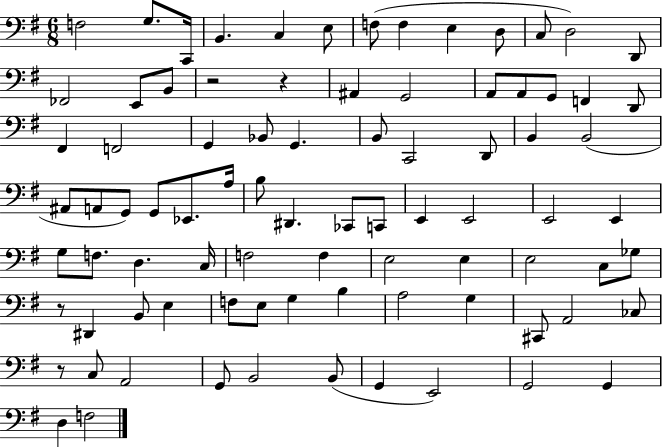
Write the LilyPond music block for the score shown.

{
  \clef bass
  \numericTimeSignature
  \time 6/8
  \key g \major
  f2 g8. c,16 | b,4. c4 e8 | f8( f4 e4 d8 | c8 d2) d,8 | \break fes,2 e,8 b,8 | r2 r4 | ais,4 g,2 | a,8 a,8 g,8 f,4 d,8 | \break fis,4 f,2 | g,4 bes,8 g,4. | b,8 c,2 d,8 | b,4 b,2( | \break ais,8 a,8 g,8) g,8 ees,8. a16 | b8 dis,4. ces,8 c,8 | e,4 e,2 | e,2 e,4 | \break g8 f8. d4. c16 | f2 f4 | e2 e4 | e2 c8 ges8 | \break r8 dis,4 b,8 e4 | f8 e8 g4 b4 | a2 g4 | cis,8 a,2 ces8 | \break r8 c8 a,2 | g,8 b,2 b,8( | g,4 e,2) | g,2 g,4 | \break d4 f2 | \bar "|."
}